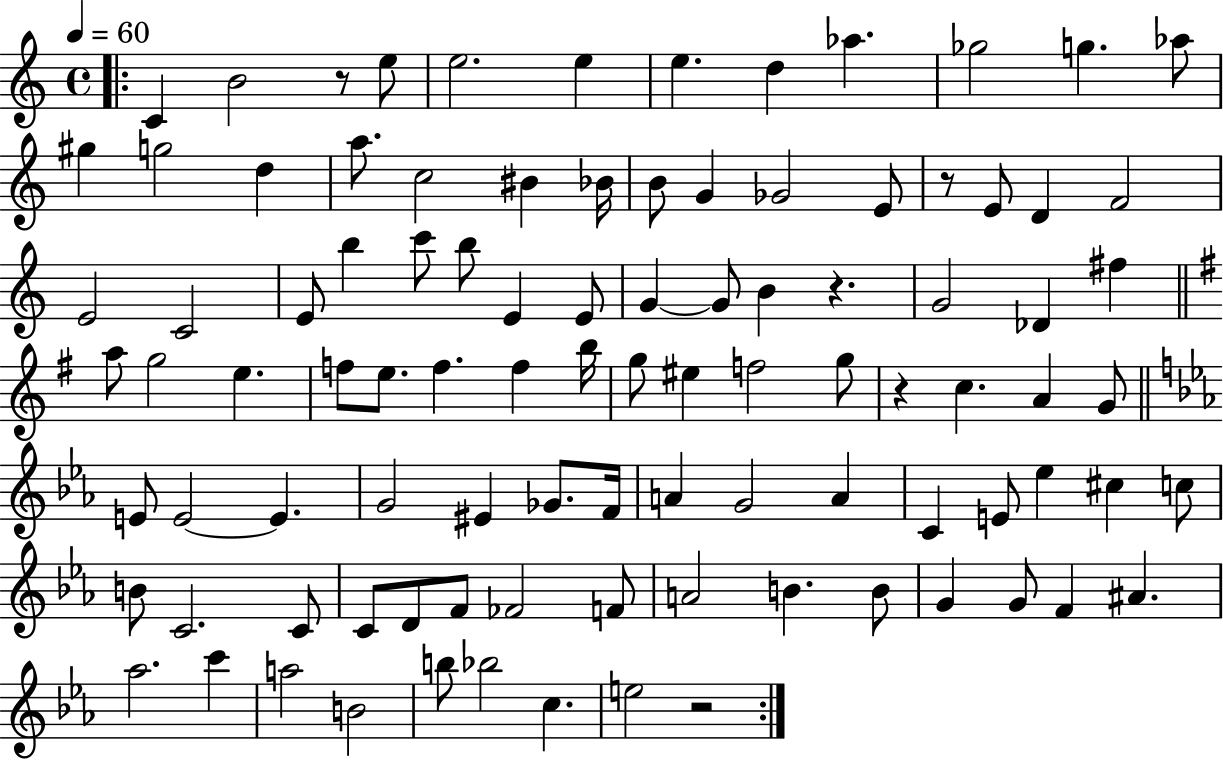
{
  \clef treble
  \time 4/4
  \defaultTimeSignature
  \key c \major
  \tempo 4 = 60
  \repeat volta 2 { \bar ".|:" c'4 b'2 r8 e''8 | e''2. e''4 | e''4. d''4 aes''4. | ges''2 g''4. aes''8 | \break gis''4 g''2 d''4 | a''8. c''2 bis'4 bes'16 | b'8 g'4 ges'2 e'8 | r8 e'8 d'4 f'2 | \break e'2 c'2 | e'8 b''4 c'''8 b''8 e'4 e'8 | g'4~ g'8 b'4 r4. | g'2 des'4 fis''4 | \break \bar "||" \break \key e \minor a''8 g''2 e''4. | f''8 e''8. f''4. f''4 b''16 | g''8 eis''4 f''2 g''8 | r4 c''4. a'4 g'8 | \break \bar "||" \break \key c \minor e'8 e'2~ e'4. | g'2 eis'4 ges'8. f'16 | a'4 g'2 a'4 | c'4 e'8 ees''4 cis''4 c''8 | \break b'8 c'2. c'8 | c'8 d'8 f'8 fes'2 f'8 | a'2 b'4. b'8 | g'4 g'8 f'4 ais'4. | \break aes''2. c'''4 | a''2 b'2 | b''8 bes''2 c''4. | e''2 r2 | \break }
}